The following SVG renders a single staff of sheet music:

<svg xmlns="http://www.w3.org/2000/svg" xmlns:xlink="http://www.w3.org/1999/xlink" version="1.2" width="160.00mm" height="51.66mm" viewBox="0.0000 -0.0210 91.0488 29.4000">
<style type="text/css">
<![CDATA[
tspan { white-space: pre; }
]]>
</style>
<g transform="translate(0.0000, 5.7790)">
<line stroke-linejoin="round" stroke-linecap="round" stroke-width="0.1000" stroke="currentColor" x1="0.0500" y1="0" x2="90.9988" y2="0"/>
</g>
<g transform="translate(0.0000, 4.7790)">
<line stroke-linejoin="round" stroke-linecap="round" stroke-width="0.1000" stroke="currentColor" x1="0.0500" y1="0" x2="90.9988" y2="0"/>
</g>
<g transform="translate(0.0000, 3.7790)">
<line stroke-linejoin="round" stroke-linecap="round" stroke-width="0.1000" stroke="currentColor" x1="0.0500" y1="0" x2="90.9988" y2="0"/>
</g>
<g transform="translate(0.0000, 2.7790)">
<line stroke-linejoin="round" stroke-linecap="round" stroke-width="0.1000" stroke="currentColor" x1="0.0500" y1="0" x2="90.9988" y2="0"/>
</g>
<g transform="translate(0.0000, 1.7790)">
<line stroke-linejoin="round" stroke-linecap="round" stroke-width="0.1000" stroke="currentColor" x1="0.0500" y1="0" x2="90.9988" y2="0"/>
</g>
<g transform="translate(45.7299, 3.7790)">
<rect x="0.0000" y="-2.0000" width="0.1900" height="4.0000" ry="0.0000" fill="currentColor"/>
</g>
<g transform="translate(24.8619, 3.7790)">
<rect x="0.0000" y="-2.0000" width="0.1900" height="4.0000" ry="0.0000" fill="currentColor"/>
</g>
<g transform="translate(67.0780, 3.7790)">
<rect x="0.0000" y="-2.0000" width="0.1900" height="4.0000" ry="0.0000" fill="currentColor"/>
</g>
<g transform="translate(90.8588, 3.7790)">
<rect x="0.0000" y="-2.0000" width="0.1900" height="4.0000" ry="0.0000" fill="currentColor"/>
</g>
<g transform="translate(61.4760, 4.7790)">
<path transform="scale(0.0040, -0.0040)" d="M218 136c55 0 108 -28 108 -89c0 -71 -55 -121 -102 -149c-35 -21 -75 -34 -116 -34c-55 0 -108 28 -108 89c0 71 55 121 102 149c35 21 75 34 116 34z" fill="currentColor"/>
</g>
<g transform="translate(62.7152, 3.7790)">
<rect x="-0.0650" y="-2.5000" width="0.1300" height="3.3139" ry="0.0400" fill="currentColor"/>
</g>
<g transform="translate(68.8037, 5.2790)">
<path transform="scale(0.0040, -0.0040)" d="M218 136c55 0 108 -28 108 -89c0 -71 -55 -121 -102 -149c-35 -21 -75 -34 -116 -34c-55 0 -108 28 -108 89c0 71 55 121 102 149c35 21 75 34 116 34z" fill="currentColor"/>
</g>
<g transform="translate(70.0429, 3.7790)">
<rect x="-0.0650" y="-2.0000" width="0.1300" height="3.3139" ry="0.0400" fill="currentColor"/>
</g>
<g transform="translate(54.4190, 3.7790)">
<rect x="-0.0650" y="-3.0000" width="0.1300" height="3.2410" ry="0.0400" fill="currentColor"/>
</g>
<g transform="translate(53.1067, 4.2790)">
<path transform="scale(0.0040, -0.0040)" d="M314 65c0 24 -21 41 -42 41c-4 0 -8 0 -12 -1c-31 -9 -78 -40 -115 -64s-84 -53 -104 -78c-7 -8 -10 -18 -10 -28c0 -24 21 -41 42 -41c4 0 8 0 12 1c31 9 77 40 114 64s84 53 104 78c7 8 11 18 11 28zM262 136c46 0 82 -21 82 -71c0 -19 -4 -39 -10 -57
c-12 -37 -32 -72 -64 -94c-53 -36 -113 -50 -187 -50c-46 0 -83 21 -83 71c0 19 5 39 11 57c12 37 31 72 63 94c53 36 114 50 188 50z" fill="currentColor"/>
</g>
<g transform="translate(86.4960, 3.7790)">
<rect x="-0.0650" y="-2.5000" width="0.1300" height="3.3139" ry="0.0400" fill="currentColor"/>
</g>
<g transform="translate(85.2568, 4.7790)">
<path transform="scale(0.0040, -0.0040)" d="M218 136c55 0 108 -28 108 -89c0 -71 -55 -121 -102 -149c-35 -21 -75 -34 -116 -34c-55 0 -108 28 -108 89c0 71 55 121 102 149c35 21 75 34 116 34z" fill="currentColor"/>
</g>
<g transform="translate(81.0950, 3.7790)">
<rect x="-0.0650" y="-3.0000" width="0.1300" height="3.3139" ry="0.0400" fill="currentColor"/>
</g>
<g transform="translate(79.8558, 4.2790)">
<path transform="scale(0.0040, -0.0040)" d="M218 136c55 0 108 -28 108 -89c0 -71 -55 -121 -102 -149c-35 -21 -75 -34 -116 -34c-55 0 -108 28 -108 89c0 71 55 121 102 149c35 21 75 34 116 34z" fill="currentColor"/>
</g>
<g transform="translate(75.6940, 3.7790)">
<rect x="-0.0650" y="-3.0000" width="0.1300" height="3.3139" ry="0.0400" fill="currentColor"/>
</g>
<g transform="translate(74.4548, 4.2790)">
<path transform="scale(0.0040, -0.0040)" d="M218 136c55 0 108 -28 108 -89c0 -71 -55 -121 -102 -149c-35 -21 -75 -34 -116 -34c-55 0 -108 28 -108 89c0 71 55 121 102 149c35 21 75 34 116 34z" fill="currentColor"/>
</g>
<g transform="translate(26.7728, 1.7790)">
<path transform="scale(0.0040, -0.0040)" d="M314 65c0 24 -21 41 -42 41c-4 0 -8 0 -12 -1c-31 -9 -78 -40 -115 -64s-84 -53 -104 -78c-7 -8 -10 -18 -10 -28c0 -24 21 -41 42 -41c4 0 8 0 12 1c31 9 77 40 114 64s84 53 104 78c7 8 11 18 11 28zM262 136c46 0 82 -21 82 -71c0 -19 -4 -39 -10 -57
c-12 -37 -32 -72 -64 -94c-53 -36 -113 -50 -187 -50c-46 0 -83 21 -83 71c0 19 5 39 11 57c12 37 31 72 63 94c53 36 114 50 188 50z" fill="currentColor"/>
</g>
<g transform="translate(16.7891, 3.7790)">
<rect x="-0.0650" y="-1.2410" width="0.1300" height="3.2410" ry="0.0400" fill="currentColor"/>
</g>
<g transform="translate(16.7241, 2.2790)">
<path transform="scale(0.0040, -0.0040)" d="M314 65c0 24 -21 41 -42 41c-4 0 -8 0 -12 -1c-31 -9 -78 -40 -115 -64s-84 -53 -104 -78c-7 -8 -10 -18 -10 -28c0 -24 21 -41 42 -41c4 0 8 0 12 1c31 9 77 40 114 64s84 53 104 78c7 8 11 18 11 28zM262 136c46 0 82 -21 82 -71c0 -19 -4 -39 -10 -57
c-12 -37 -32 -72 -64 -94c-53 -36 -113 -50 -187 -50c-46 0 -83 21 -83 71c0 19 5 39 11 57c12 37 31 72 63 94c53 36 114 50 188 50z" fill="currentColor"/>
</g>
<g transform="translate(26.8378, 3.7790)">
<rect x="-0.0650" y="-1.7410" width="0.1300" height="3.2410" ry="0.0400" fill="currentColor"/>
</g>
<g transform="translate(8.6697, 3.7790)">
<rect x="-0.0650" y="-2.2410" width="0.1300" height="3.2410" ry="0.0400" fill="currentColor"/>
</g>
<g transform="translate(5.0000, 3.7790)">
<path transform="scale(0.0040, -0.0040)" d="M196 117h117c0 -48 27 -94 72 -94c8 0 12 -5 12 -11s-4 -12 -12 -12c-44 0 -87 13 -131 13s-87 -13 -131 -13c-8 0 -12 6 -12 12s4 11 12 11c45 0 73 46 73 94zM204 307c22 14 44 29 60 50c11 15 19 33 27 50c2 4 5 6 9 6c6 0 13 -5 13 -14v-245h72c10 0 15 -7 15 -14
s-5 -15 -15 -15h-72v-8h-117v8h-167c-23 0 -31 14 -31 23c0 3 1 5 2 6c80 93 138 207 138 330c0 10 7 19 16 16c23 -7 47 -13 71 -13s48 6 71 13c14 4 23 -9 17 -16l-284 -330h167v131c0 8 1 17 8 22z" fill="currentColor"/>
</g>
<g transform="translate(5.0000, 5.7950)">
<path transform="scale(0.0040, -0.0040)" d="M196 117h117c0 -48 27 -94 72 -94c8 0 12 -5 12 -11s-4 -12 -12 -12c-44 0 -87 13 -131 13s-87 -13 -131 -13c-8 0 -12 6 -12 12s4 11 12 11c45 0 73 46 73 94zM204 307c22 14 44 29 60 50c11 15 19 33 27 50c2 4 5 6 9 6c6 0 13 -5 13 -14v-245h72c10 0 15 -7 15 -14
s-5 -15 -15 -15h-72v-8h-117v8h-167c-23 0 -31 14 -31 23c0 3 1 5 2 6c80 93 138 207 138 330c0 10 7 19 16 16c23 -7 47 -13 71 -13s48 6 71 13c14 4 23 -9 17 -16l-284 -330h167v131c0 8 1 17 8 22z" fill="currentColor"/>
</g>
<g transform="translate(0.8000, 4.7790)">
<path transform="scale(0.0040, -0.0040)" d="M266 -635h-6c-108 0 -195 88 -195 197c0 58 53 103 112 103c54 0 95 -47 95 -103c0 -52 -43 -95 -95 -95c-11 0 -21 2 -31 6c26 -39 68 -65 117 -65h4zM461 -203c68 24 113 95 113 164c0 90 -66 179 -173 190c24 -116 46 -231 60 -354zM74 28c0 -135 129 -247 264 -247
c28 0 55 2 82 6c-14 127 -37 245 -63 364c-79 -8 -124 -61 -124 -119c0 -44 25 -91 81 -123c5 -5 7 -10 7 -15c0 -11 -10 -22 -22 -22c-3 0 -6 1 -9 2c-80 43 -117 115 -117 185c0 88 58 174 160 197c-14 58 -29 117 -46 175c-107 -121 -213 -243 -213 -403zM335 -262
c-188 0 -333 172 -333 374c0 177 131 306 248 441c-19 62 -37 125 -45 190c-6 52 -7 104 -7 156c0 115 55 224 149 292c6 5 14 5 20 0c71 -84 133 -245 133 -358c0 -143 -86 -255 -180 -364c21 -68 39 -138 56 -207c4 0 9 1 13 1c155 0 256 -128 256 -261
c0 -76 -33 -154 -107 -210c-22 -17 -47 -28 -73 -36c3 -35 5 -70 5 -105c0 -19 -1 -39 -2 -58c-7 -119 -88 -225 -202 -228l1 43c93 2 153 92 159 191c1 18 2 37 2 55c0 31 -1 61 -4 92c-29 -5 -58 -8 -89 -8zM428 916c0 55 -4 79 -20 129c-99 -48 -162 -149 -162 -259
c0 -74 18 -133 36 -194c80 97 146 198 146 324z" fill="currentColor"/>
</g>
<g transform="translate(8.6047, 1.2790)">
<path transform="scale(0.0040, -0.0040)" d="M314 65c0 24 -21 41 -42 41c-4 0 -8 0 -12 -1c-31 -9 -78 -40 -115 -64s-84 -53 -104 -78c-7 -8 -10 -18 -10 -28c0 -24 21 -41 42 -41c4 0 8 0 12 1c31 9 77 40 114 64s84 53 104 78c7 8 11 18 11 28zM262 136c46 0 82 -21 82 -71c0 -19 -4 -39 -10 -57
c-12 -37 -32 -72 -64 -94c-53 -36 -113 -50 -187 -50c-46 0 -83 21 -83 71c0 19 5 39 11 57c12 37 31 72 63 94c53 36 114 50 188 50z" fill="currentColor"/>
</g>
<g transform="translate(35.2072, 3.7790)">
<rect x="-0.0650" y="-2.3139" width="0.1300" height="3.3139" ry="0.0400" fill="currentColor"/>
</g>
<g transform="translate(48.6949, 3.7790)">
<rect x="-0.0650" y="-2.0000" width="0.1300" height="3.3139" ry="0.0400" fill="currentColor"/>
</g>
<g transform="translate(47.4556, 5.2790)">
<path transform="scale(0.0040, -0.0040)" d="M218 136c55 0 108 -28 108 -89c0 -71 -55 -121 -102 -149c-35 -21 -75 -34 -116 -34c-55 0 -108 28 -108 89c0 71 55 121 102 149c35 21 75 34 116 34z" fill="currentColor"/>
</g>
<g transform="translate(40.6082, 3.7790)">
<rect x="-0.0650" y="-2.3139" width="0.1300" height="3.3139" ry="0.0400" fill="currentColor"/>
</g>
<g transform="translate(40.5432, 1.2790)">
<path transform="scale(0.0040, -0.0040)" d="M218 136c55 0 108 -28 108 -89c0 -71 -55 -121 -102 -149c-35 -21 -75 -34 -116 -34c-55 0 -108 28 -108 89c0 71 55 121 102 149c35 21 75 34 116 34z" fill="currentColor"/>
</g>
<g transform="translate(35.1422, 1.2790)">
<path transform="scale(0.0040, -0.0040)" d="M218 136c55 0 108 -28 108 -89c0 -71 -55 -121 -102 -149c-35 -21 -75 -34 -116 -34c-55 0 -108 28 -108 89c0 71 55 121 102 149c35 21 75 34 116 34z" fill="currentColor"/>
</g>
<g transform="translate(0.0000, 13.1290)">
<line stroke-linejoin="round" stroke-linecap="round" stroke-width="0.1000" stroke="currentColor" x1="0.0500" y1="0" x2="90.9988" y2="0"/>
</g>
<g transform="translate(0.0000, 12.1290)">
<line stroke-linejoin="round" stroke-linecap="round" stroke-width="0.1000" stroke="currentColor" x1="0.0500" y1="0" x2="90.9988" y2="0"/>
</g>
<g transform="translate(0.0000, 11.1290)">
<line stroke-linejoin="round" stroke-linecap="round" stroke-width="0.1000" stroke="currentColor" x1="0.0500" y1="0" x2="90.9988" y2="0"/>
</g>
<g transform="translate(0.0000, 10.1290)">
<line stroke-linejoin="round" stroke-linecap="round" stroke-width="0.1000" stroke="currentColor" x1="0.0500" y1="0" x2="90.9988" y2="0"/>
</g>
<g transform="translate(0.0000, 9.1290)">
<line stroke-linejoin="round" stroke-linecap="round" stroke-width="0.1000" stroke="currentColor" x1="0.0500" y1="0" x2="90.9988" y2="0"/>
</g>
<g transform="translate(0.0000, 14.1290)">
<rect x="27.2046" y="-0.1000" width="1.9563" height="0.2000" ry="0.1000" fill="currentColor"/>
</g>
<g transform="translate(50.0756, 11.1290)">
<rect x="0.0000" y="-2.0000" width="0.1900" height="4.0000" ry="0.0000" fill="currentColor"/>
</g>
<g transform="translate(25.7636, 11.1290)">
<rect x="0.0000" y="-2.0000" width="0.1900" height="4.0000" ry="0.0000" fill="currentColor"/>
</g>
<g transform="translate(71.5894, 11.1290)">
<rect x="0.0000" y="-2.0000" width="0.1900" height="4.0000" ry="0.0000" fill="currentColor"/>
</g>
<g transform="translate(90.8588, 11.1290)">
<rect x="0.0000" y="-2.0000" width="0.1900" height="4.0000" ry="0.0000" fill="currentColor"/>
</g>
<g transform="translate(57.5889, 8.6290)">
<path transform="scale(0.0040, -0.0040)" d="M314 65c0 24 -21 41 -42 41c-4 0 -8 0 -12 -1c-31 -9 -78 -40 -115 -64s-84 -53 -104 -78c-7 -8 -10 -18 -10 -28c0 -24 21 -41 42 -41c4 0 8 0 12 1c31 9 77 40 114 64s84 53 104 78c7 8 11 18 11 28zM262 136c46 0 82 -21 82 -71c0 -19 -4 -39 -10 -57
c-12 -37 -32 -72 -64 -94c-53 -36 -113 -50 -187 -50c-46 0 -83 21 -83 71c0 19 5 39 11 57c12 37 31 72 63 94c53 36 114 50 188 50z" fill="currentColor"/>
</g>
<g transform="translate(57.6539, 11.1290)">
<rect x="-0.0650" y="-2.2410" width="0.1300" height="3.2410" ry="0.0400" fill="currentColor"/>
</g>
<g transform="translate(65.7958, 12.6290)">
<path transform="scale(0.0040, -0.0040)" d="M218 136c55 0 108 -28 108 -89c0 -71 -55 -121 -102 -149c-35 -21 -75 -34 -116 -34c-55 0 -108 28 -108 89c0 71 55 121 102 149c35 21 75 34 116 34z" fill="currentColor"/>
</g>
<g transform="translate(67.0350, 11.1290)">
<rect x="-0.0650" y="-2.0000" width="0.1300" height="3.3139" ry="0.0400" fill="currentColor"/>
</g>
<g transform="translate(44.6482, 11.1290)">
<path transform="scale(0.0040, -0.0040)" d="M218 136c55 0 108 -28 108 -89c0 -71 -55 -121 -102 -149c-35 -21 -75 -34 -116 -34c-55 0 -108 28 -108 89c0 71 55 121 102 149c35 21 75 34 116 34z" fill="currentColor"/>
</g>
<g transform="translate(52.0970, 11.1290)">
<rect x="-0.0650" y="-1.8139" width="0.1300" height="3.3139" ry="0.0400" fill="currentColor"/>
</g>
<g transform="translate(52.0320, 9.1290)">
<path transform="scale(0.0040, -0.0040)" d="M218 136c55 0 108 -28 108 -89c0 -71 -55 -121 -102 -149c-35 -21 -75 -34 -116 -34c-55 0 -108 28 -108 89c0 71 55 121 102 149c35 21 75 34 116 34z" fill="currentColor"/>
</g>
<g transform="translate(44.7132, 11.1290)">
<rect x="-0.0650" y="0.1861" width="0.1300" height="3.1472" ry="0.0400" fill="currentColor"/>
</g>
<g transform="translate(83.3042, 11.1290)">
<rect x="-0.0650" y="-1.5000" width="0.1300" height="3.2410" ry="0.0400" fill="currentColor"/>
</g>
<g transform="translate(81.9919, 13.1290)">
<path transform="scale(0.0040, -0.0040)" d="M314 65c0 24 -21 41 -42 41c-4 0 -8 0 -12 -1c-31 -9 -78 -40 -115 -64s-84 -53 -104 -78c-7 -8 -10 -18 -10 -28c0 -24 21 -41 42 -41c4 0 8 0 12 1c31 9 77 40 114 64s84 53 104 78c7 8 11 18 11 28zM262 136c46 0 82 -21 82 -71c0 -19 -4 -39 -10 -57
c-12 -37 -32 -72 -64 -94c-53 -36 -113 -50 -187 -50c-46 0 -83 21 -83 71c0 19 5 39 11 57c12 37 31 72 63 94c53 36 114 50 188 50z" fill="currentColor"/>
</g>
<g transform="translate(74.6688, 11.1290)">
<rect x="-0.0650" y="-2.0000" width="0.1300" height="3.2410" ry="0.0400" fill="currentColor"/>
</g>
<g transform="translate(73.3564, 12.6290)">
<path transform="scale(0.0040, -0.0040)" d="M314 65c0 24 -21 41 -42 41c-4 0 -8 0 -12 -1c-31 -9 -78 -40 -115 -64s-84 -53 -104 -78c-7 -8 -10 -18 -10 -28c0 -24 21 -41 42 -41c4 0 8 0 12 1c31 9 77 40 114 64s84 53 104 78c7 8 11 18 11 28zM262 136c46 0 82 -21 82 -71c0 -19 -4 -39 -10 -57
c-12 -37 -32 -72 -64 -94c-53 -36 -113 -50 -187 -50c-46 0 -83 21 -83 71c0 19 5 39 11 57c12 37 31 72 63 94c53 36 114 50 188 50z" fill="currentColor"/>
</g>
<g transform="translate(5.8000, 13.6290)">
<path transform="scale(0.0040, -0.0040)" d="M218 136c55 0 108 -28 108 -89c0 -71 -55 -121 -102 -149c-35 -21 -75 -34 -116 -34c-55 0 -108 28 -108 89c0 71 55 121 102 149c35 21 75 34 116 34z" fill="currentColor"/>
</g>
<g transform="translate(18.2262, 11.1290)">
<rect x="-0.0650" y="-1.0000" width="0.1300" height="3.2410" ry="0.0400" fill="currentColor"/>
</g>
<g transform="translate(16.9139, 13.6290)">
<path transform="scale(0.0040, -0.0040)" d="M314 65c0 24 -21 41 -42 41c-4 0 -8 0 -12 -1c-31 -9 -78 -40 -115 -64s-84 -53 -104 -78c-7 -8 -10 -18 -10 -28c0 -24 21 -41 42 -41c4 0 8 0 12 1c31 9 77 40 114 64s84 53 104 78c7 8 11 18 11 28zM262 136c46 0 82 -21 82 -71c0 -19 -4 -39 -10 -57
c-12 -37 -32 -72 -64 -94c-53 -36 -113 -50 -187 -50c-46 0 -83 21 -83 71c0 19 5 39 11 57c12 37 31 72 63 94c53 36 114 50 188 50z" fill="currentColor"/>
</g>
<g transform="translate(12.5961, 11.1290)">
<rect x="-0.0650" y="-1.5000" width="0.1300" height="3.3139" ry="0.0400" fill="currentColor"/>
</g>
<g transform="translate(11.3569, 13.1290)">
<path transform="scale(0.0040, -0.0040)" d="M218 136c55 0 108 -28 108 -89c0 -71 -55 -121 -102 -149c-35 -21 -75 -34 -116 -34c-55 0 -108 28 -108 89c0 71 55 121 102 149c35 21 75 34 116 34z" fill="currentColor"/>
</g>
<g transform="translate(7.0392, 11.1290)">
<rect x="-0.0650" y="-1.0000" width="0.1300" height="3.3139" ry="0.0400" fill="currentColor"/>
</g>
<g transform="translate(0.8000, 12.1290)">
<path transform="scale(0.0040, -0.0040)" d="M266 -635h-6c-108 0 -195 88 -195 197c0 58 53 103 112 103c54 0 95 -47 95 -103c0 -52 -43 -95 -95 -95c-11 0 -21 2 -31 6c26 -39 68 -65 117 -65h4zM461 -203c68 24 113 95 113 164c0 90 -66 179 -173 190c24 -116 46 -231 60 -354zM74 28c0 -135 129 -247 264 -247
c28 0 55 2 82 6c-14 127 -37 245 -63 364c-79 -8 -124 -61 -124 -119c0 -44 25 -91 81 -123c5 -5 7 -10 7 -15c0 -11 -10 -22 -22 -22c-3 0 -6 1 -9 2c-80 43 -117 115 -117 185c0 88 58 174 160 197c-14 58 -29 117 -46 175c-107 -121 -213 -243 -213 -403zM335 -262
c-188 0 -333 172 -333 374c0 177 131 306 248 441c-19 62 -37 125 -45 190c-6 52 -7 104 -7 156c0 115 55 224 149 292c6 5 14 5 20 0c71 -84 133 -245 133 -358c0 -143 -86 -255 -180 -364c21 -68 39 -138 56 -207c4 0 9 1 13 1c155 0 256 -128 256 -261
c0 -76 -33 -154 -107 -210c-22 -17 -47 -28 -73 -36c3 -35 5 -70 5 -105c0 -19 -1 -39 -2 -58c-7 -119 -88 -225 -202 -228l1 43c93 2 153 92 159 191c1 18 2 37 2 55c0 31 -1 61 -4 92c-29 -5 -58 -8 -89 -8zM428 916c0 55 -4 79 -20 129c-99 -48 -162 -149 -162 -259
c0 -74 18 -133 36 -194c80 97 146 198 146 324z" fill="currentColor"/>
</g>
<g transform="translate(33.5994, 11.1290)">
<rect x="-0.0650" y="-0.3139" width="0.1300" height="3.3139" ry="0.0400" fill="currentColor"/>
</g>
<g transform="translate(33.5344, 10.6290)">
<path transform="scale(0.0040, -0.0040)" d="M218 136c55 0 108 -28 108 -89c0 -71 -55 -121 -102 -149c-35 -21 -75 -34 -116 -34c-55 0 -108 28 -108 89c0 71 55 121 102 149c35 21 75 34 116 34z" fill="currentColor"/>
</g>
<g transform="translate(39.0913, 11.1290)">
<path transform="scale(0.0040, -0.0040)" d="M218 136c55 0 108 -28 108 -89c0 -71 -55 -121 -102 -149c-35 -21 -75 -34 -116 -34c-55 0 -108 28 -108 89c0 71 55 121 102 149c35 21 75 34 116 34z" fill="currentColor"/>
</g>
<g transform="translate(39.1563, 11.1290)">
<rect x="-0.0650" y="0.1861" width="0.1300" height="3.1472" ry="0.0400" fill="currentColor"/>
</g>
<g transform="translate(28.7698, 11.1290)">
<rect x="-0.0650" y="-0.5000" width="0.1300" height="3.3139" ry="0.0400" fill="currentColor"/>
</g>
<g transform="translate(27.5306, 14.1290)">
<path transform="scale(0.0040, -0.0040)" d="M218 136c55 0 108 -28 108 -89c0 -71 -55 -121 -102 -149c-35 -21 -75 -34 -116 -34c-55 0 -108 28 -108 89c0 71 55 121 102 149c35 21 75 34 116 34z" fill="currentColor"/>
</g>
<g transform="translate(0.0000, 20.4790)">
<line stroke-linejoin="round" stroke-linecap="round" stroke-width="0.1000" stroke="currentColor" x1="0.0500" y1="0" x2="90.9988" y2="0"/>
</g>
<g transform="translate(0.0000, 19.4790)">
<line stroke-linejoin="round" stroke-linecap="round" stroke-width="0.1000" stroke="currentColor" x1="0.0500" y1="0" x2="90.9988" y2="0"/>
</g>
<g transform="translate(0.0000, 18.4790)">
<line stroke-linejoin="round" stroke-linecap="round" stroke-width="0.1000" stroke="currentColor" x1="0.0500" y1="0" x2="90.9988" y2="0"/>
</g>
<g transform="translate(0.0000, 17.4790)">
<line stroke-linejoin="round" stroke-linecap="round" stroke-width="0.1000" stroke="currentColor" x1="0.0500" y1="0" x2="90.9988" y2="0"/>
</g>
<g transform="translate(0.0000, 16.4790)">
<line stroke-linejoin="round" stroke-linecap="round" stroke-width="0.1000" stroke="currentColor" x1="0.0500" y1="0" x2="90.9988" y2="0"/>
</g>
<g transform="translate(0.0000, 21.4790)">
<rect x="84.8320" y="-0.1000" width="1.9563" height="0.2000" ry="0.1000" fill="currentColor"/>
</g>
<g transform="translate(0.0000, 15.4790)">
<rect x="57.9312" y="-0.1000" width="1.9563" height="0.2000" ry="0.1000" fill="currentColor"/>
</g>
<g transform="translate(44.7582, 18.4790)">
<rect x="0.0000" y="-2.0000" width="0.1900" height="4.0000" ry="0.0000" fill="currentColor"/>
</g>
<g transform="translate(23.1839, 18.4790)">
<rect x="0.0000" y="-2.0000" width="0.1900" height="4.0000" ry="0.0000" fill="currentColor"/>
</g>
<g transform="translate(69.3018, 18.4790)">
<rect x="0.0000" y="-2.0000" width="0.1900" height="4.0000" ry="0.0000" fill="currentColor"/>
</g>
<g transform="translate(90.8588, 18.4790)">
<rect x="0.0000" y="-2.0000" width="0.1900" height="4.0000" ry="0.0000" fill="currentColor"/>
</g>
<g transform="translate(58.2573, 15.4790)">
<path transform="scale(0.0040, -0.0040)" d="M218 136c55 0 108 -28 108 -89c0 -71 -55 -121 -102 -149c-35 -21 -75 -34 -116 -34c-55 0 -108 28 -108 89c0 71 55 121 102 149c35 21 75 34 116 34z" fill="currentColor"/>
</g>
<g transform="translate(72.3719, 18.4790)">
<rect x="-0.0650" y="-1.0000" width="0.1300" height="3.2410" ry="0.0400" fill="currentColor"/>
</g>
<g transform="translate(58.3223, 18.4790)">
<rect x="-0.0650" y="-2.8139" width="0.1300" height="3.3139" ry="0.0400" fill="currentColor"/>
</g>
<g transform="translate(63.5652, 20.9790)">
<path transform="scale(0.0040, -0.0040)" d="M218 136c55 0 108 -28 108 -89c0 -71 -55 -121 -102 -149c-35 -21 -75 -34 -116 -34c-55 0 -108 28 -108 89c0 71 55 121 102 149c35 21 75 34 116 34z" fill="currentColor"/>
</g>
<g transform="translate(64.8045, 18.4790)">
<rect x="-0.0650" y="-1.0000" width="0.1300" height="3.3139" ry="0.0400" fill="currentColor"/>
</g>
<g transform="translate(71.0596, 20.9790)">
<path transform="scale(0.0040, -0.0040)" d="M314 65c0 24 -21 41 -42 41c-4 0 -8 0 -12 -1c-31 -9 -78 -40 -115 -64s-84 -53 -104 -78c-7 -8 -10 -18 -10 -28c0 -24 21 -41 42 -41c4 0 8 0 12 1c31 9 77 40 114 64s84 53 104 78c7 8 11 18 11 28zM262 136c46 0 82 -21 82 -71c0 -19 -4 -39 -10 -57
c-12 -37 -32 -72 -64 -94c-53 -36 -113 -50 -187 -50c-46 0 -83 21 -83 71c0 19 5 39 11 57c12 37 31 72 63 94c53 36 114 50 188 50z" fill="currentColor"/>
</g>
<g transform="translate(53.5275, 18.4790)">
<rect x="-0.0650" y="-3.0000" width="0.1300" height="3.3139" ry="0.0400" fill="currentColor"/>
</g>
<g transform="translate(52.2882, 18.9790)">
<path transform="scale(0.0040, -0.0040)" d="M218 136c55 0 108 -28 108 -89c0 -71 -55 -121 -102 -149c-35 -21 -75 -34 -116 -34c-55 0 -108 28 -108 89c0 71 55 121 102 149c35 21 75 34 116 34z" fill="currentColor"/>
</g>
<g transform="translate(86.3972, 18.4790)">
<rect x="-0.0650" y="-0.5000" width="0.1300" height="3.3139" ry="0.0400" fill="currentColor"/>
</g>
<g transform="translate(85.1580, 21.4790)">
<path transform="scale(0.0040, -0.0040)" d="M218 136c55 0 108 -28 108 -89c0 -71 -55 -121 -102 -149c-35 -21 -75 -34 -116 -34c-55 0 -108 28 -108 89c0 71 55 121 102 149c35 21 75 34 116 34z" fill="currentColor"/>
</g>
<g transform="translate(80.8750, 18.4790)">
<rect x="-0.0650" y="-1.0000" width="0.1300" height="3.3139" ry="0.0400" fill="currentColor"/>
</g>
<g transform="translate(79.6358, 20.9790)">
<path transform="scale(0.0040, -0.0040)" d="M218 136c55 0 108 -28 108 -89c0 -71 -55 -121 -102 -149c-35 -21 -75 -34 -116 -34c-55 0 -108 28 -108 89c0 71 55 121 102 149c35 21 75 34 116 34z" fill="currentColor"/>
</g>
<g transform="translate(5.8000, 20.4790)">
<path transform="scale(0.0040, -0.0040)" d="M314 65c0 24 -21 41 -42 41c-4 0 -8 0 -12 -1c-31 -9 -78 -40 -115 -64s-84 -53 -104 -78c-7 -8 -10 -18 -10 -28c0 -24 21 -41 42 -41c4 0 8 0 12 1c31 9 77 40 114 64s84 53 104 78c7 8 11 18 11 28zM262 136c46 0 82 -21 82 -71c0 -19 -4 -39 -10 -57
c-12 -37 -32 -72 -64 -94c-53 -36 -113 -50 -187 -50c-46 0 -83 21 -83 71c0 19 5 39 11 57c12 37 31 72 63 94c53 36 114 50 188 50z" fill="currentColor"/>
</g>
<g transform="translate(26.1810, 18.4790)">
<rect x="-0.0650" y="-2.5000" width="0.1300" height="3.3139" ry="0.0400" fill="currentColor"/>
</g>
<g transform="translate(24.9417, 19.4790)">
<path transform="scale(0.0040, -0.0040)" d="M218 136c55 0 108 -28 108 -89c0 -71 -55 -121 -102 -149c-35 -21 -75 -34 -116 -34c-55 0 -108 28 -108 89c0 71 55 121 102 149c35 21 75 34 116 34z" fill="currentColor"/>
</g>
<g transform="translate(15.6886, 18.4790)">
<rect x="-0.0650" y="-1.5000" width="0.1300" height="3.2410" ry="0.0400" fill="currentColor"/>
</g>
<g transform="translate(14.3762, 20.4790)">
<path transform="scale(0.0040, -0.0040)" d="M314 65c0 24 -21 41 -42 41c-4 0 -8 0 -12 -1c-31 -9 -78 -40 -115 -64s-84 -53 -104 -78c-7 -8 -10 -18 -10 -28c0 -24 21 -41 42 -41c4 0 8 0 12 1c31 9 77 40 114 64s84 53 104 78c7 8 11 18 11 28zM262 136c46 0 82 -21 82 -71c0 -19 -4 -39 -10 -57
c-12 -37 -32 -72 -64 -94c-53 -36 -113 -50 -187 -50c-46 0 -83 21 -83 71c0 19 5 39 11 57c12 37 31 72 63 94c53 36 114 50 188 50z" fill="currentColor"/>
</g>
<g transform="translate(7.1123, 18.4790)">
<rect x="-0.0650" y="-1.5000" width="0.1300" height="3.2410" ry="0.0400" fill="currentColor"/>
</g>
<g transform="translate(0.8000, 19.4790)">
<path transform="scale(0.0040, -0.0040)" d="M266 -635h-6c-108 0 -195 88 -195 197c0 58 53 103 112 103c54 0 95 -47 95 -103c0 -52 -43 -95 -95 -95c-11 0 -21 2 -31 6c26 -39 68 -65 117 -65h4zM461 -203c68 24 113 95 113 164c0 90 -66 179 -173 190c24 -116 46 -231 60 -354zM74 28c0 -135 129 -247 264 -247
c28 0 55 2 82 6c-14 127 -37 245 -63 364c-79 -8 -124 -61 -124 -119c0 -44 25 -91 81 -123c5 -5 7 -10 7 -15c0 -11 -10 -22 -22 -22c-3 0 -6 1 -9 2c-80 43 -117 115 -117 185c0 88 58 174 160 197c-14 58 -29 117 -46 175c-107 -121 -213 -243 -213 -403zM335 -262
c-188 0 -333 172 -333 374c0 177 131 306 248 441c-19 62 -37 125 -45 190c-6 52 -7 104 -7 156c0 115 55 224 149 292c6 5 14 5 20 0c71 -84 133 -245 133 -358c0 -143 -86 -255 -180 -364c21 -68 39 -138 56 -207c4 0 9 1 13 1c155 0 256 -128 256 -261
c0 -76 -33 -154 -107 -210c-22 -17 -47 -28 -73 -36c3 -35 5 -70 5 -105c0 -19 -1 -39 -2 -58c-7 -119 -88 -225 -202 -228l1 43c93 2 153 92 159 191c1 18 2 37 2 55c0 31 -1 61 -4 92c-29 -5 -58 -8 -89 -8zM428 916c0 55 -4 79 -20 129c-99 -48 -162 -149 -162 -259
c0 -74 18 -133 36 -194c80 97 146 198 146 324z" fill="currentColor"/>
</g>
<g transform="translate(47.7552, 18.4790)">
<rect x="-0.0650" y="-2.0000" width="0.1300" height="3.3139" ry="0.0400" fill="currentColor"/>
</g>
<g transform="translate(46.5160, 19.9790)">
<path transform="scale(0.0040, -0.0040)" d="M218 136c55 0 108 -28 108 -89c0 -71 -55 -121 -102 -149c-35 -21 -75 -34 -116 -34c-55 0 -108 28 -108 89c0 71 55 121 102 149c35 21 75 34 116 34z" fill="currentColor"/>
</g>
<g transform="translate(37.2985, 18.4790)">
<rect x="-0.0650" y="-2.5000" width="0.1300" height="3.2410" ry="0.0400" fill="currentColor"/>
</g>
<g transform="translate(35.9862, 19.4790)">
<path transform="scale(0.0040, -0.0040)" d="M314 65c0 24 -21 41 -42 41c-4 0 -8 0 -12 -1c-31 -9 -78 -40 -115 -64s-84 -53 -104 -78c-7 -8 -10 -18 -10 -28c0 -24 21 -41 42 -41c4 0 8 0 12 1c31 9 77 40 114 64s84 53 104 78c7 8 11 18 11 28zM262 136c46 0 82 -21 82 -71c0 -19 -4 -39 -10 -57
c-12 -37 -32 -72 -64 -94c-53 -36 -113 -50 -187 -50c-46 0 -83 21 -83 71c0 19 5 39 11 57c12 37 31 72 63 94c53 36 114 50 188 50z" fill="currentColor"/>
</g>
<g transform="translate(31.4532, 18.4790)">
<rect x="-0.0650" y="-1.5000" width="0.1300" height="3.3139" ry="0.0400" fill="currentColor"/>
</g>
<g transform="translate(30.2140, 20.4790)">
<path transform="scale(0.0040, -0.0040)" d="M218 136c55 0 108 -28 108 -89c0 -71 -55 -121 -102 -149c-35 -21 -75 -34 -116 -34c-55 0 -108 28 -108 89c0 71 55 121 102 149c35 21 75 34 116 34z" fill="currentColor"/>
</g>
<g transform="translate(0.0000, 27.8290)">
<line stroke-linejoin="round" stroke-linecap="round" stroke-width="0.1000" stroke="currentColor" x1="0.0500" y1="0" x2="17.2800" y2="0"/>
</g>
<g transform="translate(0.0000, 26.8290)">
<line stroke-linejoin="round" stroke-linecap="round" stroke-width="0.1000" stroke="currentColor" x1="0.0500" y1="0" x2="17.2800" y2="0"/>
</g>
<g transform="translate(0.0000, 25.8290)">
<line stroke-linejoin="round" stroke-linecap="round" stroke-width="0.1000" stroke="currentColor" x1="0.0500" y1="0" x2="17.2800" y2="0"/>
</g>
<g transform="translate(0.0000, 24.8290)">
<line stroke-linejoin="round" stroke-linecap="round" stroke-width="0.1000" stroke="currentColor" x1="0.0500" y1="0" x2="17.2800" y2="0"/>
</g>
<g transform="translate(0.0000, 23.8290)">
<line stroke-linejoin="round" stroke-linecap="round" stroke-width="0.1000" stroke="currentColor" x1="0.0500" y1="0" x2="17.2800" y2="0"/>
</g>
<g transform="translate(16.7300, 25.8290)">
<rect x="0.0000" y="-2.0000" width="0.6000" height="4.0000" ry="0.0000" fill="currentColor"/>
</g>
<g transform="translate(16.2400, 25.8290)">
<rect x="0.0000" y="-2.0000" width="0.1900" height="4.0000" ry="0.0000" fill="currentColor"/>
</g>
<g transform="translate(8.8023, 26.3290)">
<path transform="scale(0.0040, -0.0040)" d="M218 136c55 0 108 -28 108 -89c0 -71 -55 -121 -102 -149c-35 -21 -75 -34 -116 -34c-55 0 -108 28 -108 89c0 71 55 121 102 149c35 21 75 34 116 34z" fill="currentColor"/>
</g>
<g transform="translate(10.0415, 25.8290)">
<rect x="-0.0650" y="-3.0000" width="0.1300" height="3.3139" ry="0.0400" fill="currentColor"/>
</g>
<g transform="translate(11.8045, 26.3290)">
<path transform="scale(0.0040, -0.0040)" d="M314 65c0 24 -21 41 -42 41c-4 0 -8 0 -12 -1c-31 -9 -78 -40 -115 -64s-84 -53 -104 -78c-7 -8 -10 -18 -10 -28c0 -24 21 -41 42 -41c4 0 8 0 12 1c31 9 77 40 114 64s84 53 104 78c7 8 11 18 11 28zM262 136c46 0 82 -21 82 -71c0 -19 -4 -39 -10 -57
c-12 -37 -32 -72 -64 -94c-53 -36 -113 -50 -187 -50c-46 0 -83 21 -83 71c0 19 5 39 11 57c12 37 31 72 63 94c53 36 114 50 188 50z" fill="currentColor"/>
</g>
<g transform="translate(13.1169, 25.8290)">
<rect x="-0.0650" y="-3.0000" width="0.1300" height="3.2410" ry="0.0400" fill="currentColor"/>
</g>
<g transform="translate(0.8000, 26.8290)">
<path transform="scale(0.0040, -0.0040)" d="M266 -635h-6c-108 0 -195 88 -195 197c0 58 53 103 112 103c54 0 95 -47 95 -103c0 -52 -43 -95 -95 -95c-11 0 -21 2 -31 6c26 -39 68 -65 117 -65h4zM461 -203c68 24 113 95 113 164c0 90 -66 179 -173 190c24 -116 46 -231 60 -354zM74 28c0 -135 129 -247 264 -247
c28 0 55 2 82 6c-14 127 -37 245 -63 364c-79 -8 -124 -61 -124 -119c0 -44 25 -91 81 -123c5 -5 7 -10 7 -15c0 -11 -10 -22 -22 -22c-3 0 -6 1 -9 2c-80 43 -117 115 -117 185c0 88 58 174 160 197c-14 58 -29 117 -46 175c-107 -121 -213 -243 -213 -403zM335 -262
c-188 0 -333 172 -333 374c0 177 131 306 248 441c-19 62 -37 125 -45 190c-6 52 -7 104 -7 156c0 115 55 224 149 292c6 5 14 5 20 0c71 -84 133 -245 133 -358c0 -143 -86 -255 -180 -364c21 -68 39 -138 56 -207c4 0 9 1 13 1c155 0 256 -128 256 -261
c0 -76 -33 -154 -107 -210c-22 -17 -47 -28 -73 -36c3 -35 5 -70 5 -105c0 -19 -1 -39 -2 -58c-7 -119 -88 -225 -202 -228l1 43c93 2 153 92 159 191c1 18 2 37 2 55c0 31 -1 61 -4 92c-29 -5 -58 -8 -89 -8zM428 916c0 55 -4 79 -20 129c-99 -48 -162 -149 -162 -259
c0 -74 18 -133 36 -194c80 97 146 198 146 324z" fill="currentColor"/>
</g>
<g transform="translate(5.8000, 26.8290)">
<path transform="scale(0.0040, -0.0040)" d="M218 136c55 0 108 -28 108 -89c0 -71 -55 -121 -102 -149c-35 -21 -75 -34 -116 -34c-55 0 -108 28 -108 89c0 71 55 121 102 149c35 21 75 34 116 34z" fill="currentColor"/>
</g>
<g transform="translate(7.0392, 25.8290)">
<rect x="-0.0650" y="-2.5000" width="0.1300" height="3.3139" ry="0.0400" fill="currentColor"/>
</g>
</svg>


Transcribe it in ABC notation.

X:1
T:
M:4/4
L:1/8
K:C
g4 e4 | f4 g2 g2 | F2 A4 G2 | F2 A2 A2 G2 |
D2 E2 D4 | C2 c2 B2 B2 | f2 g4 F2 | F4 E4 |
E4 E4 | G2 E2 G4 | F2 A2 a2 D2 | D4 D2 C2 |
G2 A2 A4 |]